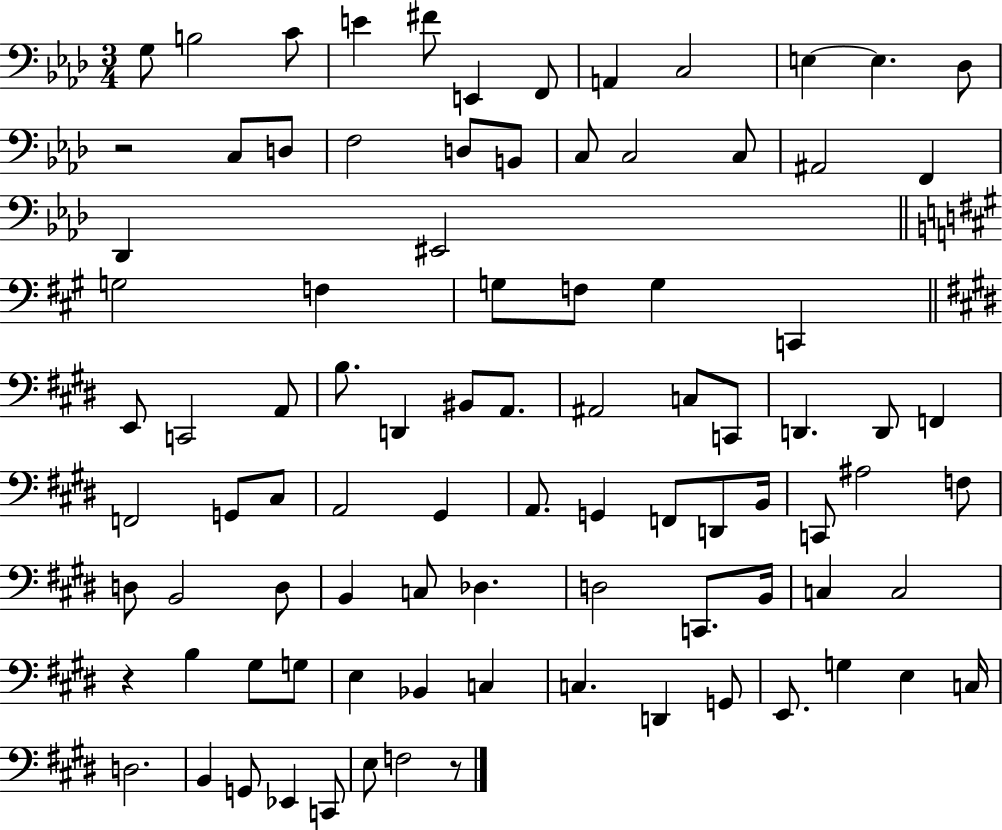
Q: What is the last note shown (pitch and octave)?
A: F3